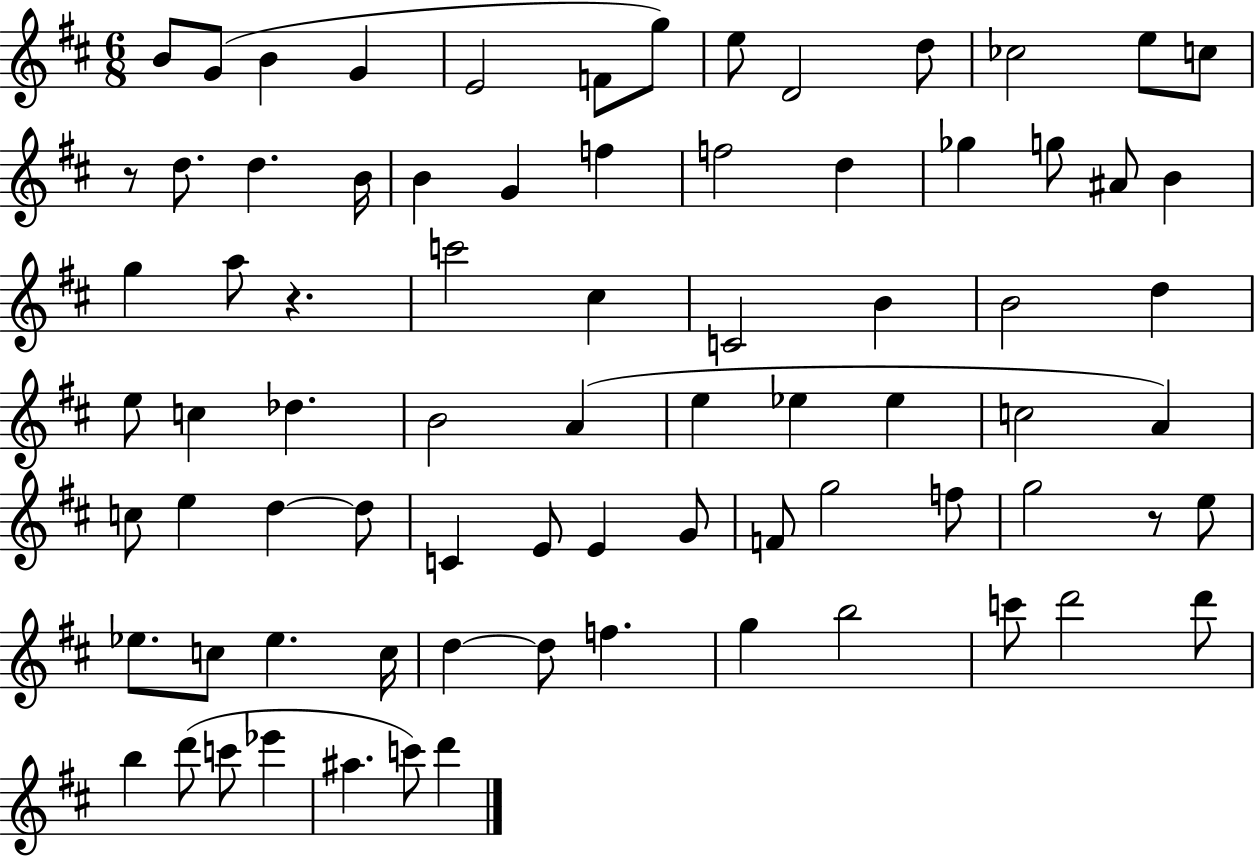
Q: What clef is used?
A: treble